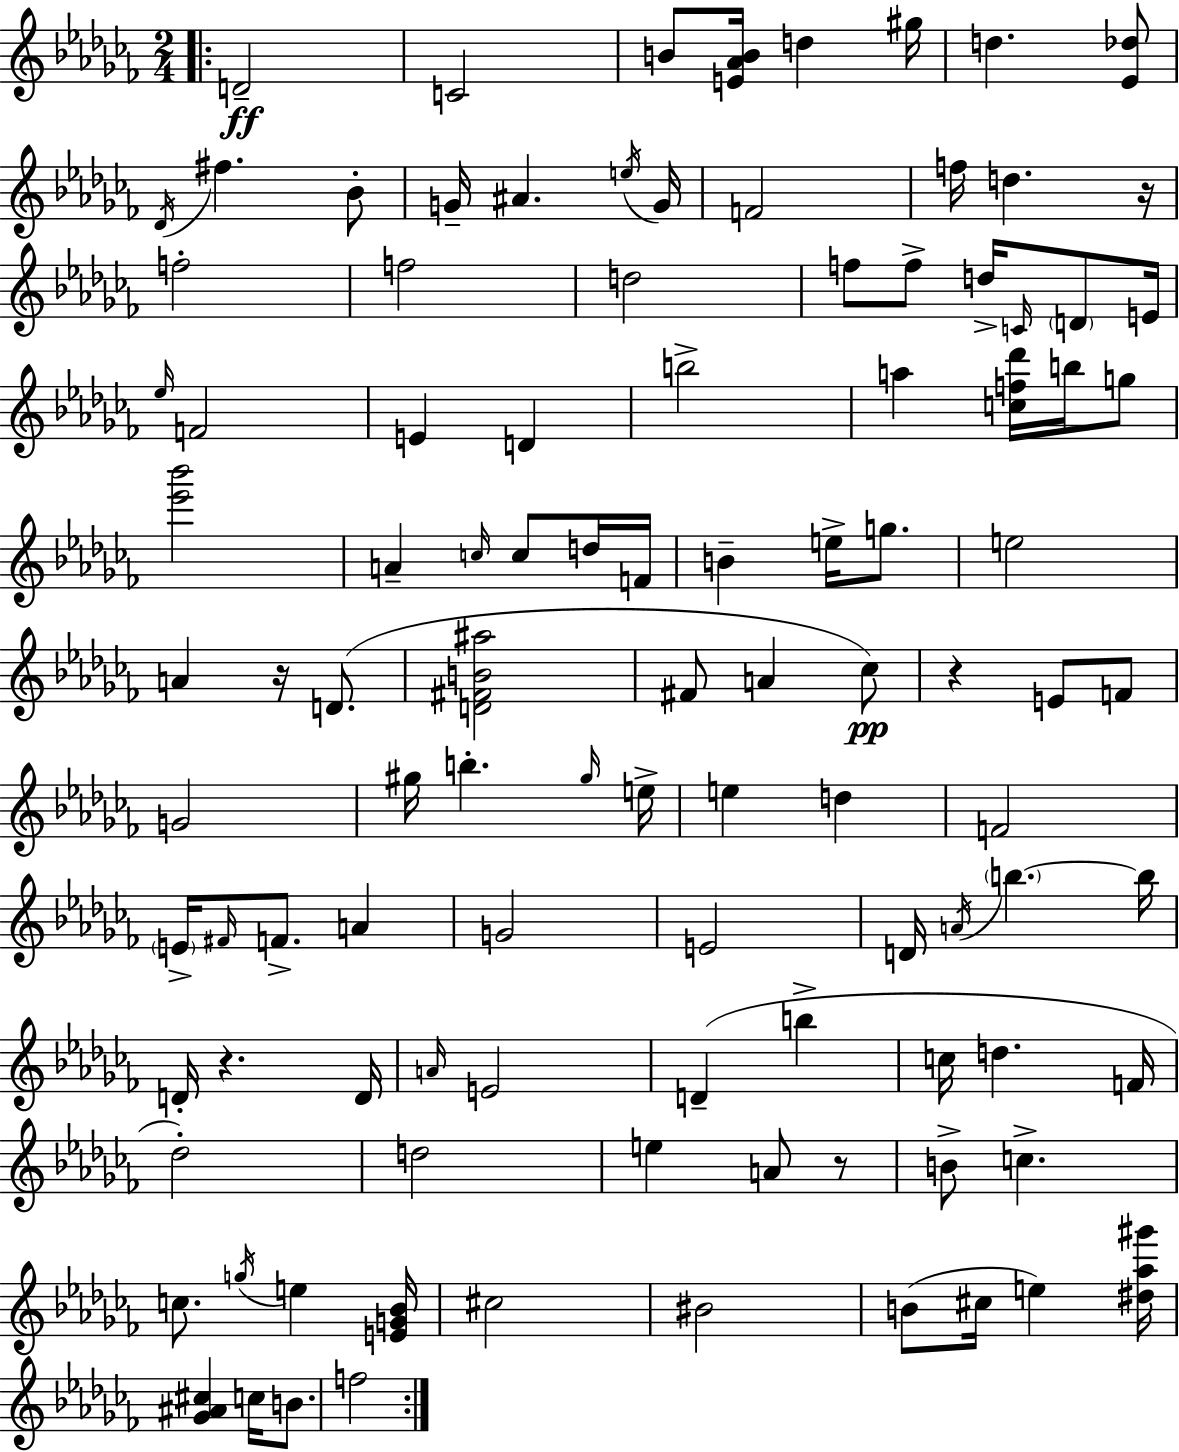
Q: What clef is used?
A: treble